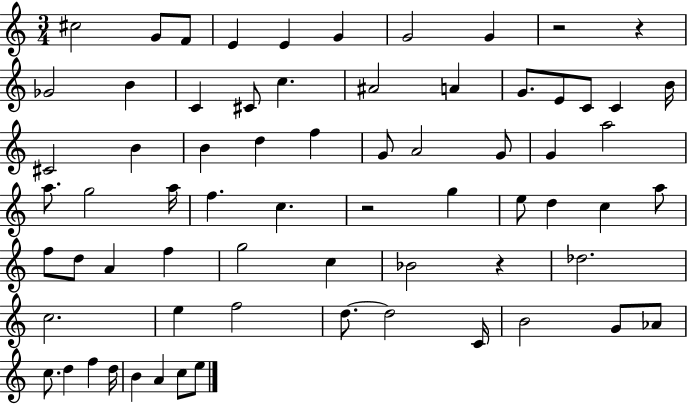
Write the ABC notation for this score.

X:1
T:
M:3/4
L:1/8
K:C
^c4 G F | E2 E2 G2 | G4 G2 | z4 z2 |
_G4 B2 | C2 ^C =c3 | ^A4 =A2 | G3/2 E C C2 B/2 |
^C4 B2 | B2 d2 f2 | G A4 G | G2 a4 |
a3/2 g4 a/2 | f3 c3 | z4 g2 | e d2 c2 a |
f d A2 f2 | g4 c2 | _B4 z2 | _d6 |
c6 | e2 f4 | d3/2- d4 C/2 | B4 G _A |
c3/2 d2 f2 d/2 | B2 A2 c e |]